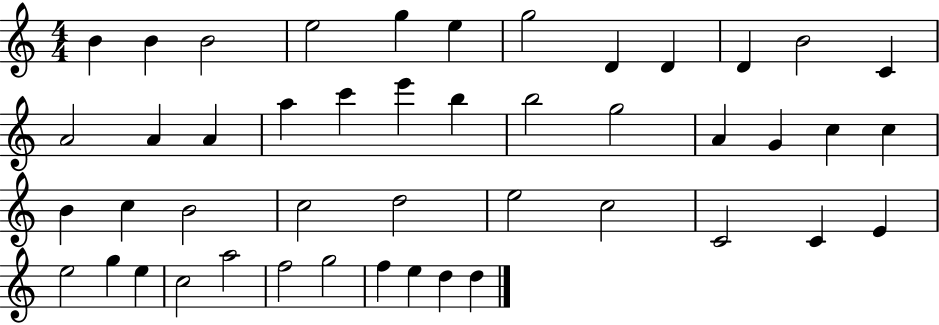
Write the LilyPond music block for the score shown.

{
  \clef treble
  \numericTimeSignature
  \time 4/4
  \key c \major
  b'4 b'4 b'2 | e''2 g''4 e''4 | g''2 d'4 d'4 | d'4 b'2 c'4 | \break a'2 a'4 a'4 | a''4 c'''4 e'''4 b''4 | b''2 g''2 | a'4 g'4 c''4 c''4 | \break b'4 c''4 b'2 | c''2 d''2 | e''2 c''2 | c'2 c'4 e'4 | \break e''2 g''4 e''4 | c''2 a''2 | f''2 g''2 | f''4 e''4 d''4 d''4 | \break \bar "|."
}